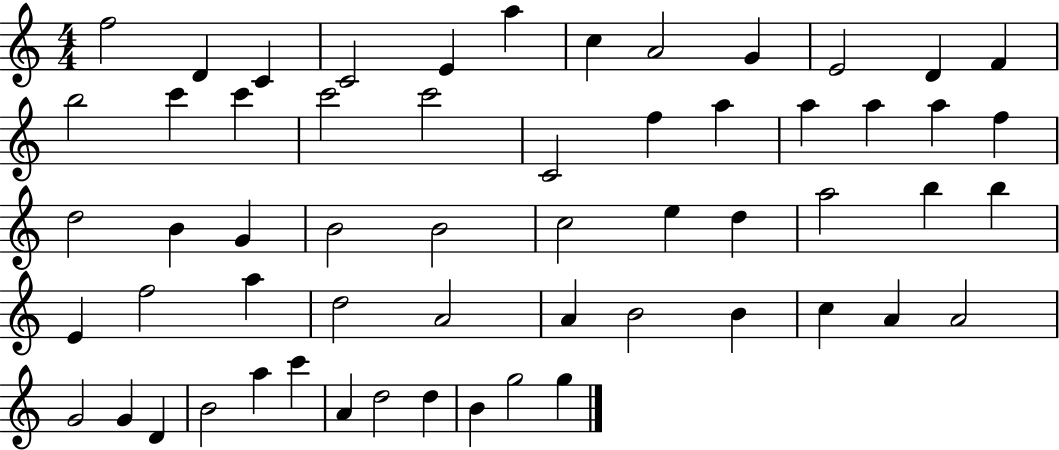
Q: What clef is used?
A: treble